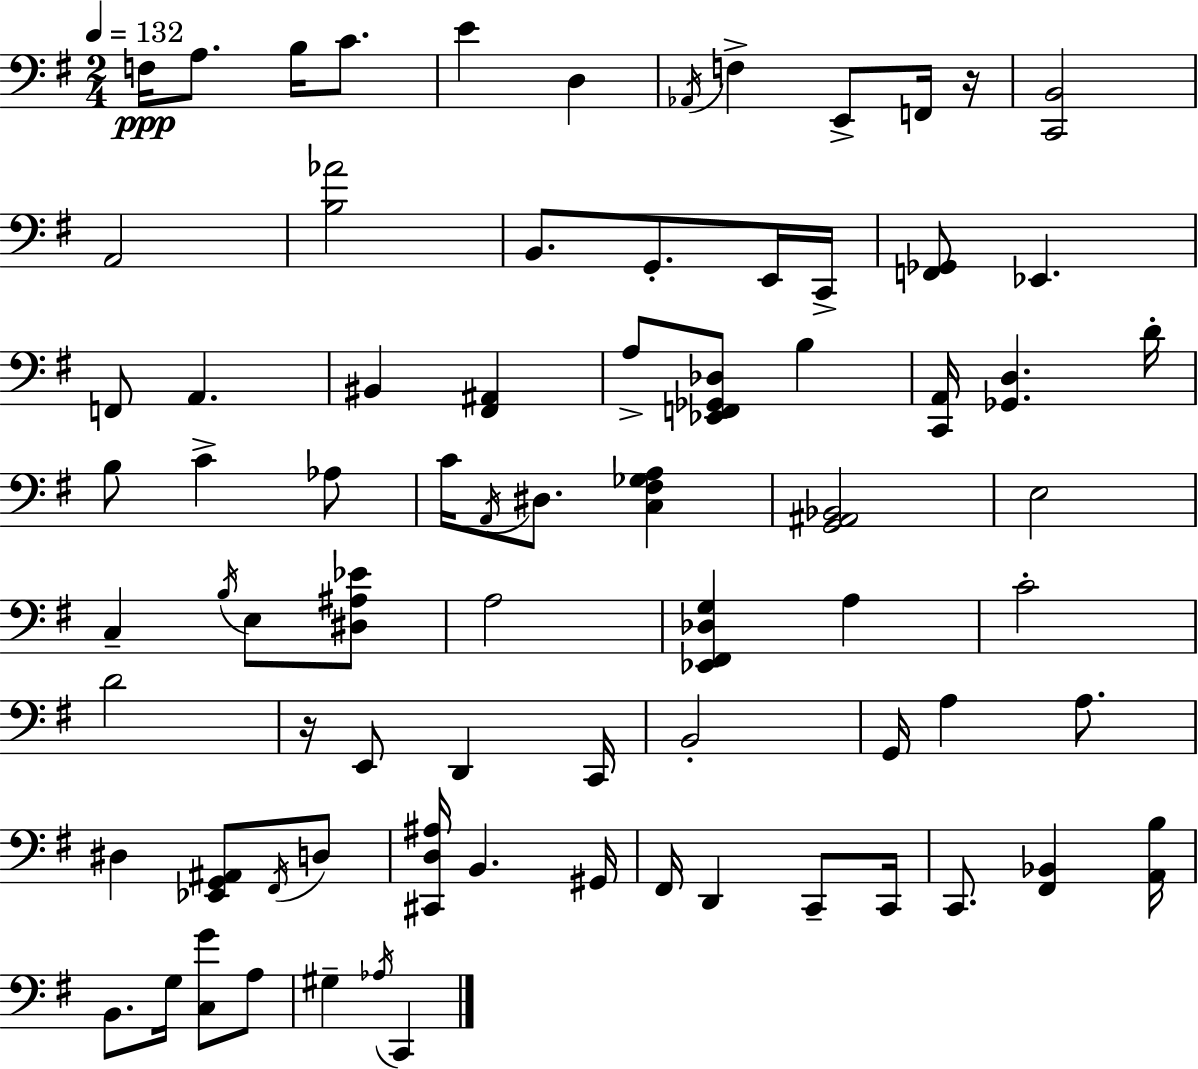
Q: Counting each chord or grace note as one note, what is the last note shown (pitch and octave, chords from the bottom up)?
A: C2